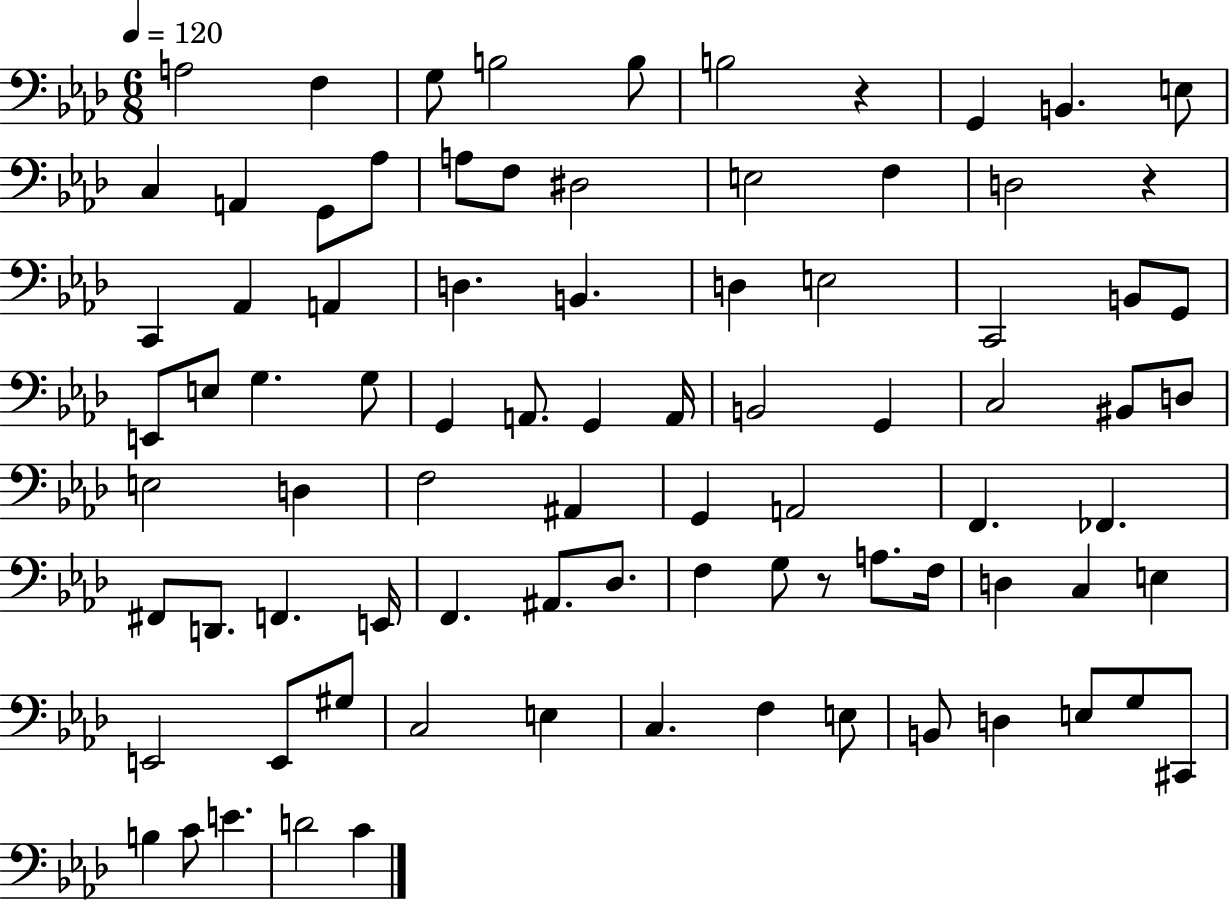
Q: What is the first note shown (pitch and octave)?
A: A3